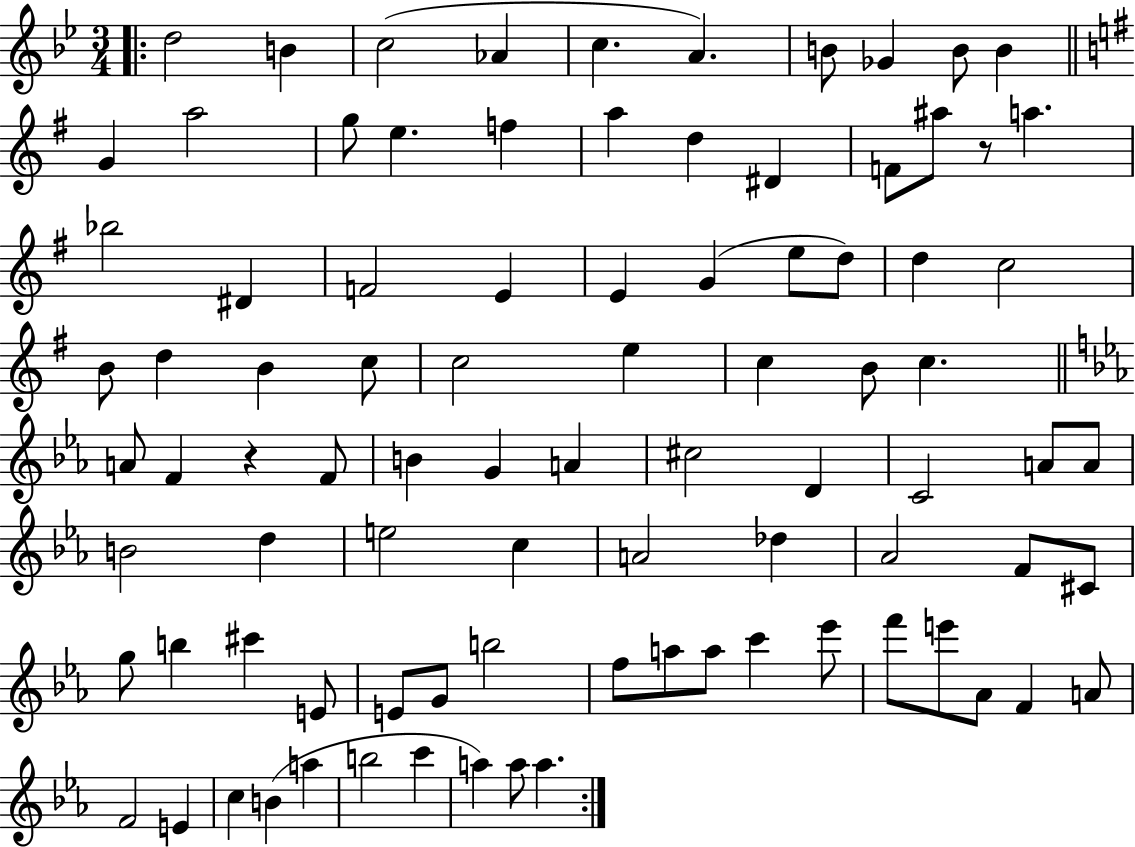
{
  \clef treble
  \numericTimeSignature
  \time 3/4
  \key bes \major
  \repeat volta 2 { \bar ".|:" d''2 b'4 | c''2( aes'4 | c''4. a'4.) | b'8 ges'4 b'8 b'4 | \break \bar "||" \break \key e \minor g'4 a''2 | g''8 e''4. f''4 | a''4 d''4 dis'4 | f'8 ais''8 r8 a''4. | \break bes''2 dis'4 | f'2 e'4 | e'4 g'4( e''8 d''8) | d''4 c''2 | \break b'8 d''4 b'4 c''8 | c''2 e''4 | c''4 b'8 c''4. | \bar "||" \break \key c \minor a'8 f'4 r4 f'8 | b'4 g'4 a'4 | cis''2 d'4 | c'2 a'8 a'8 | \break b'2 d''4 | e''2 c''4 | a'2 des''4 | aes'2 f'8 cis'8 | \break g''8 b''4 cis'''4 e'8 | e'8 g'8 b''2 | f''8 a''8 a''8 c'''4 ees'''8 | f'''8 e'''8 aes'8 f'4 a'8 | \break f'2 e'4 | c''4 b'4( a''4 | b''2 c'''4 | a''4) a''8 a''4. | \break }
}